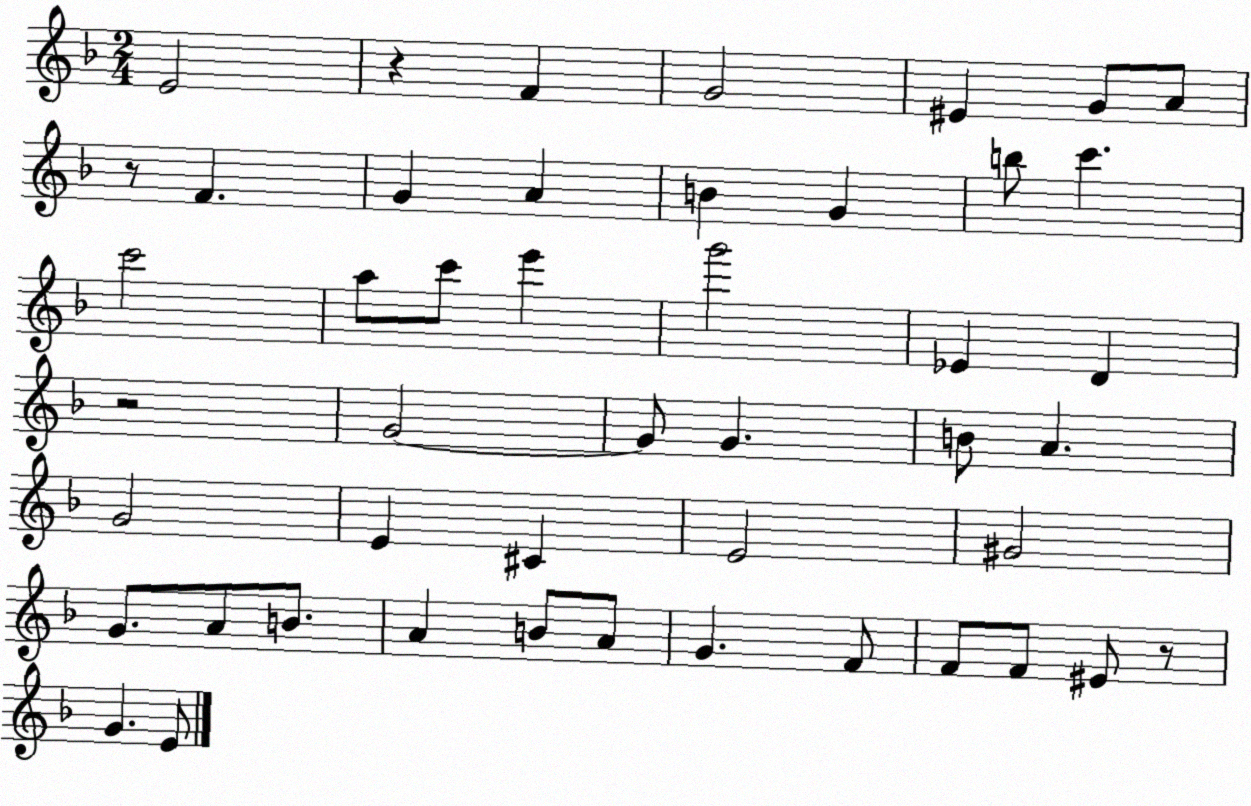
X:1
T:
M:2/4
L:1/8
K:F
E4 | z2 F2 | G4 | ^E2 G A |
z F3 | G2 A2 | =B2 G2 | =b c'3 |
c'4 | a c' e'2 | g'4 | _E2 D2 |
z4 | G4- | G G3 | =B A3 |
G4 | E2 ^C2 | E4 | ^G4 |
G3/2 A =B3/2 | A2 =B A | G3 F | F F ^E z |
G3 E |]